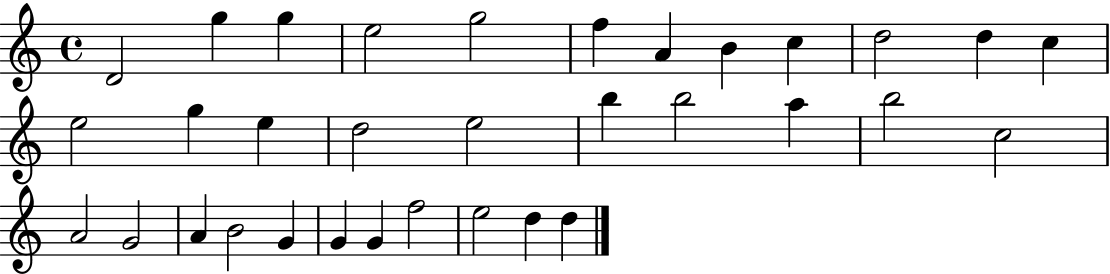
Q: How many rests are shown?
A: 0